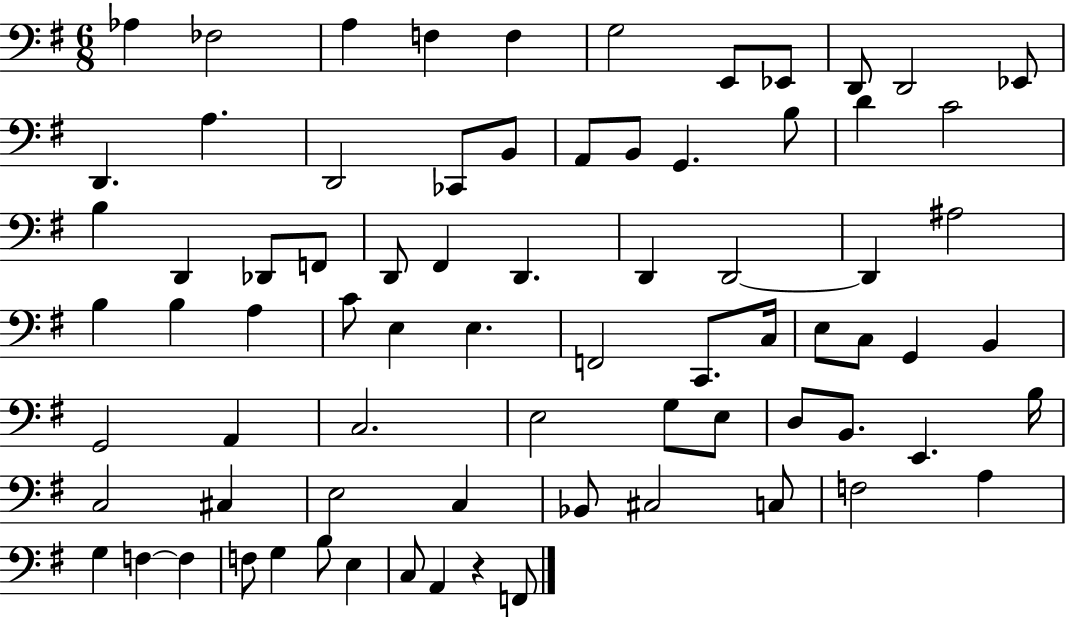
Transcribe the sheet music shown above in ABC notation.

X:1
T:
M:6/8
L:1/8
K:G clef=bass
_A,2 _F,4 | A,2 =F,2 =F,2 | G,4 E,, _E,, | D,, D,,4 _E,, |
D,,3 A,3 | D,,4 _C,, B,, | A,, B,, G,,3 B, | D2 C4 |
B,2 D,,2 _D,, =F,, | D,, F,,2 D,,3 | D,,2 D,,4- | D,,2 ^A,4 |
B,2 B,2 A,2 | C E,2 E,3 | =F,,4 C,,3/2 C,/2 | E, C, G,,2 B,,2 |
G,,4 A,,2 | C,6 | E,4 G, E, | D, B,,3/2 E,,3 B,/2 |
C,4 ^C,2 | E,4 C,2 | _B,, ^C,4 =C, | =F,4 A,2 |
G,2 =F,2- =F,2 | =F, G,2 B, E,2 | C, A,,2 z2 =F,, |]